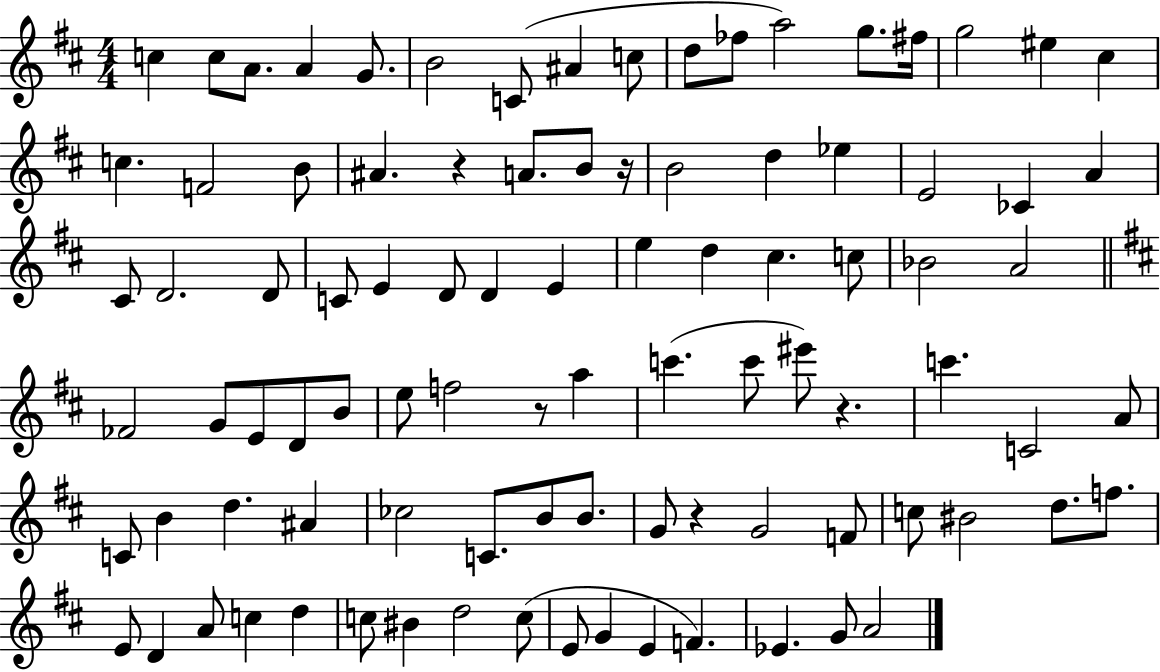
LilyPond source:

{
  \clef treble
  \numericTimeSignature
  \time 4/4
  \key d \major
  c''4 c''8 a'8. a'4 g'8. | b'2 c'8( ais'4 c''8 | d''8 fes''8 a''2) g''8. fis''16 | g''2 eis''4 cis''4 | \break c''4. f'2 b'8 | ais'4. r4 a'8. b'8 r16 | b'2 d''4 ees''4 | e'2 ces'4 a'4 | \break cis'8 d'2. d'8 | c'8 e'4 d'8 d'4 e'4 | e''4 d''4 cis''4. c''8 | bes'2 a'2 | \break \bar "||" \break \key b \minor fes'2 g'8 e'8 d'8 b'8 | e''8 f''2 r8 a''4 | c'''4.( c'''8 eis'''8) r4. | c'''4. c'2 a'8 | \break c'8 b'4 d''4. ais'4 | ces''2 c'8. b'8 b'8. | g'8 r4 g'2 f'8 | c''8 bis'2 d''8. f''8. | \break e'8 d'4 a'8 c''4 d''4 | c''8 bis'4 d''2 c''8( | e'8 g'4 e'4 f'4.) | ees'4. g'8 a'2 | \break \bar "|."
}